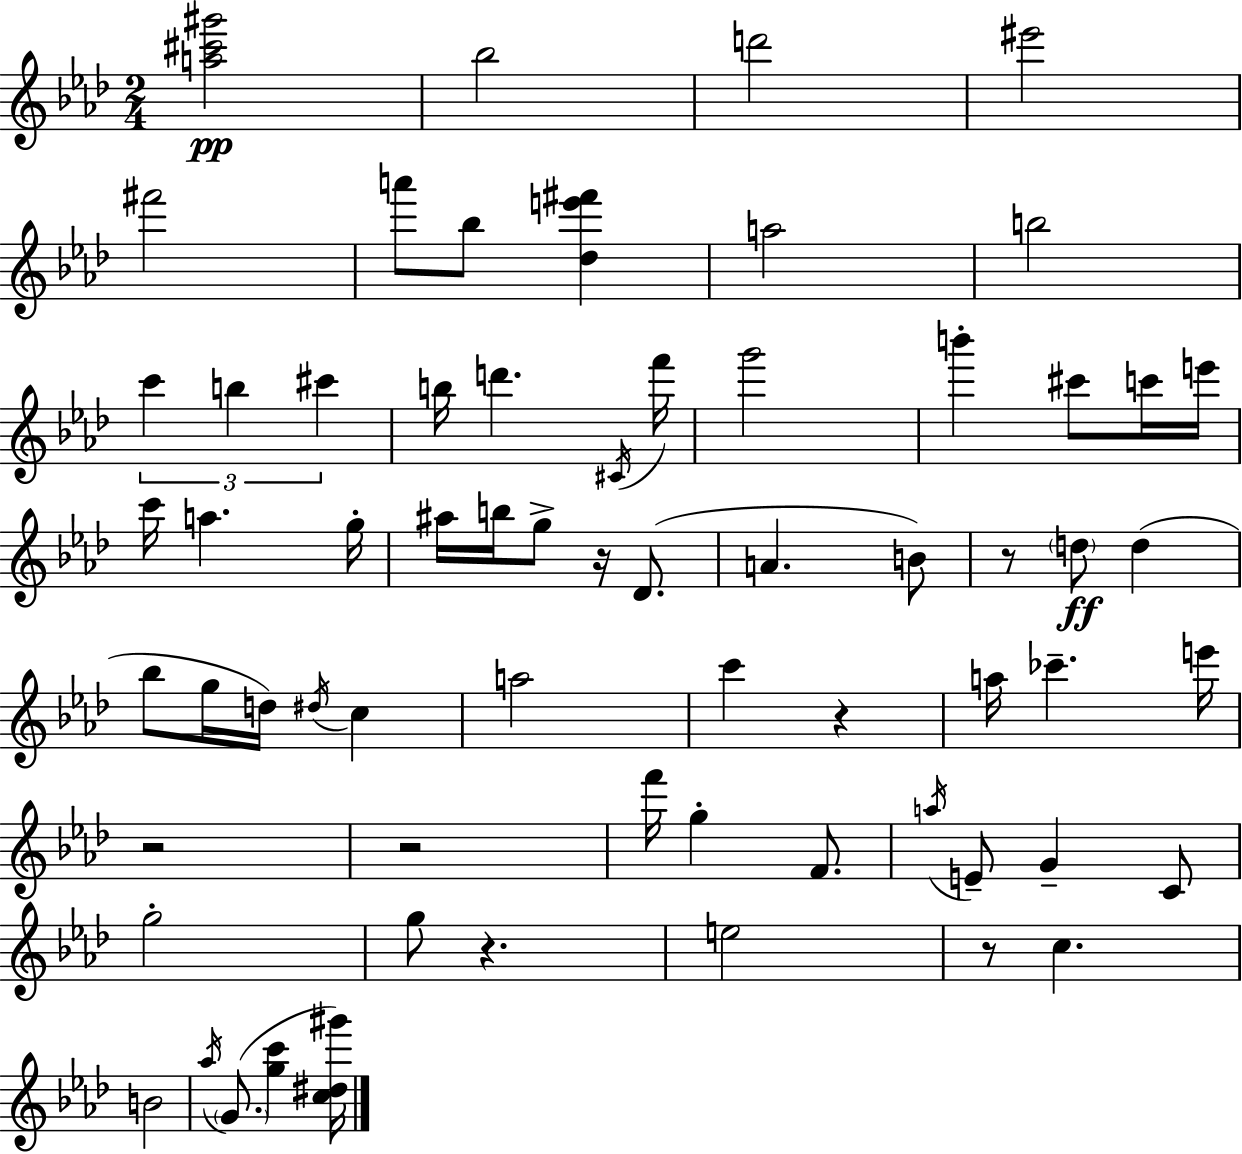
[A5,C#6,G#6]/h Bb5/h D6/h E#6/h F#6/h A6/e Bb5/e [Db5,E6,F#6]/q A5/h B5/h 3(C6/q B5/q C#6/q) B5/s D6/q. {C#4/s} F6/s G6/h B6/q C#6/e C6/s E6/s C6/s A5/q. G5/s A#5/s B5/s G5/e R/s Db4/e. A4/q. B4/e R/e D5/e D5/q Bb5/e G5/s D5/s {D#5/s} C5/q A5/h C6/q R/q A5/s Cb6/q. E6/s R/h R/h F6/s G5/q F4/e. {A5/s} E4/e G4/q C4/e G5/h G5/e R/q. E5/h R/e C5/q. B4/h {Ab5/s} G4/e. [G5,C6]/q [C5,D#5,G#6]/s